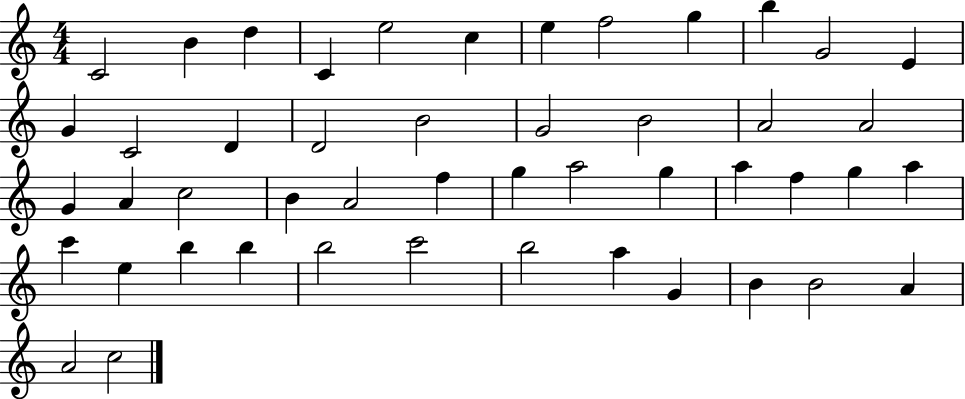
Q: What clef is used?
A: treble